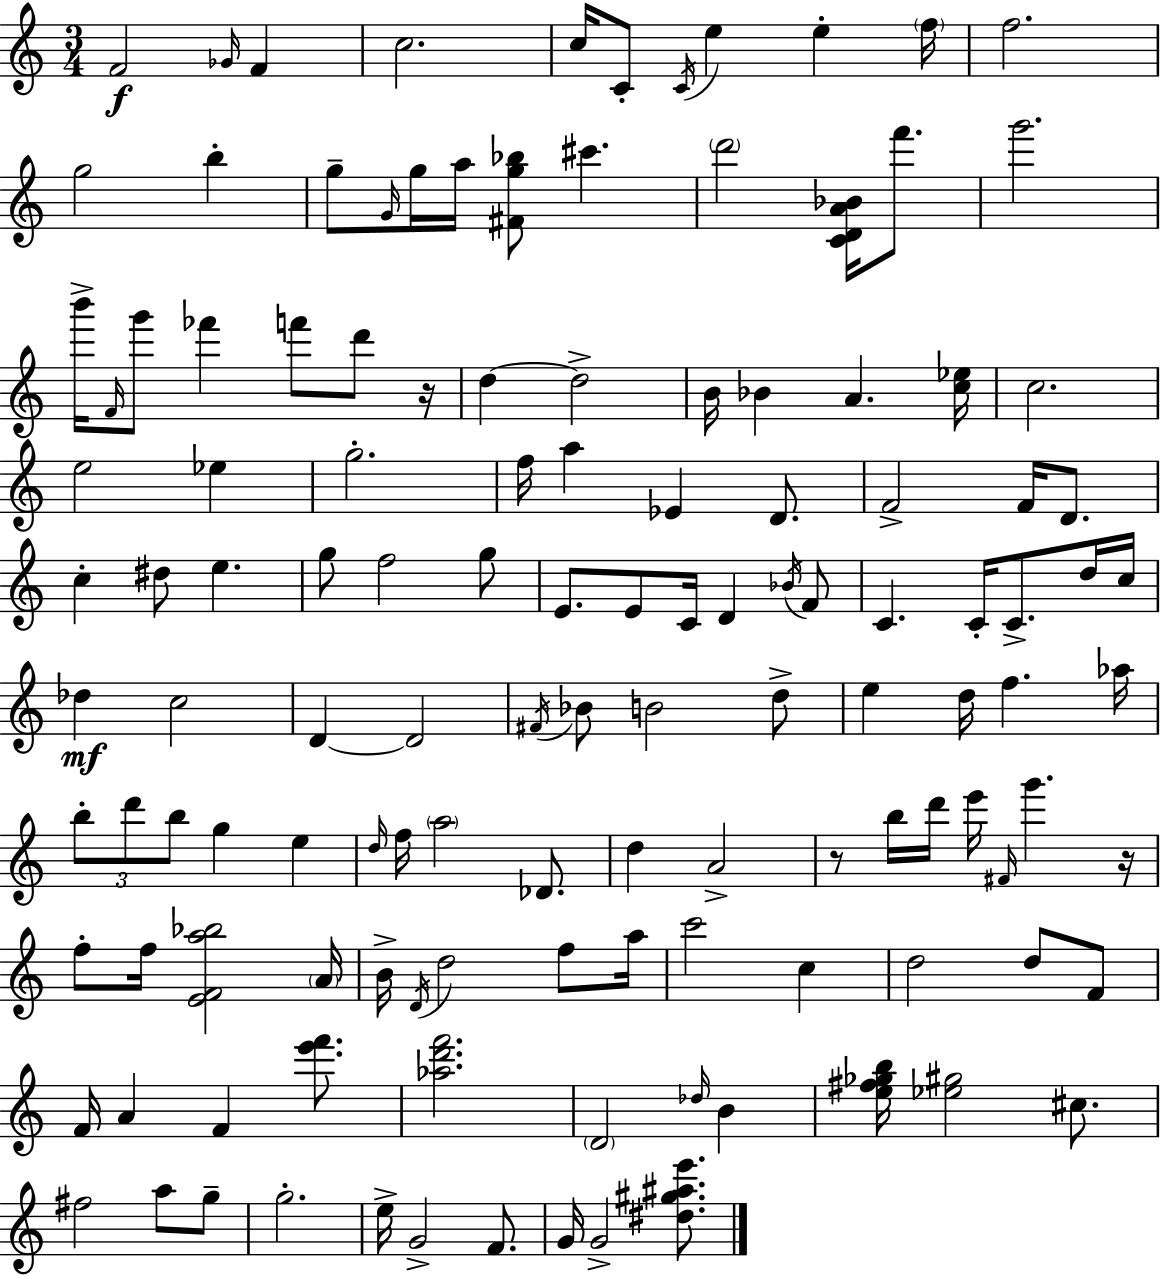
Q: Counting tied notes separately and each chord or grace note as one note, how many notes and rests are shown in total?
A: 129